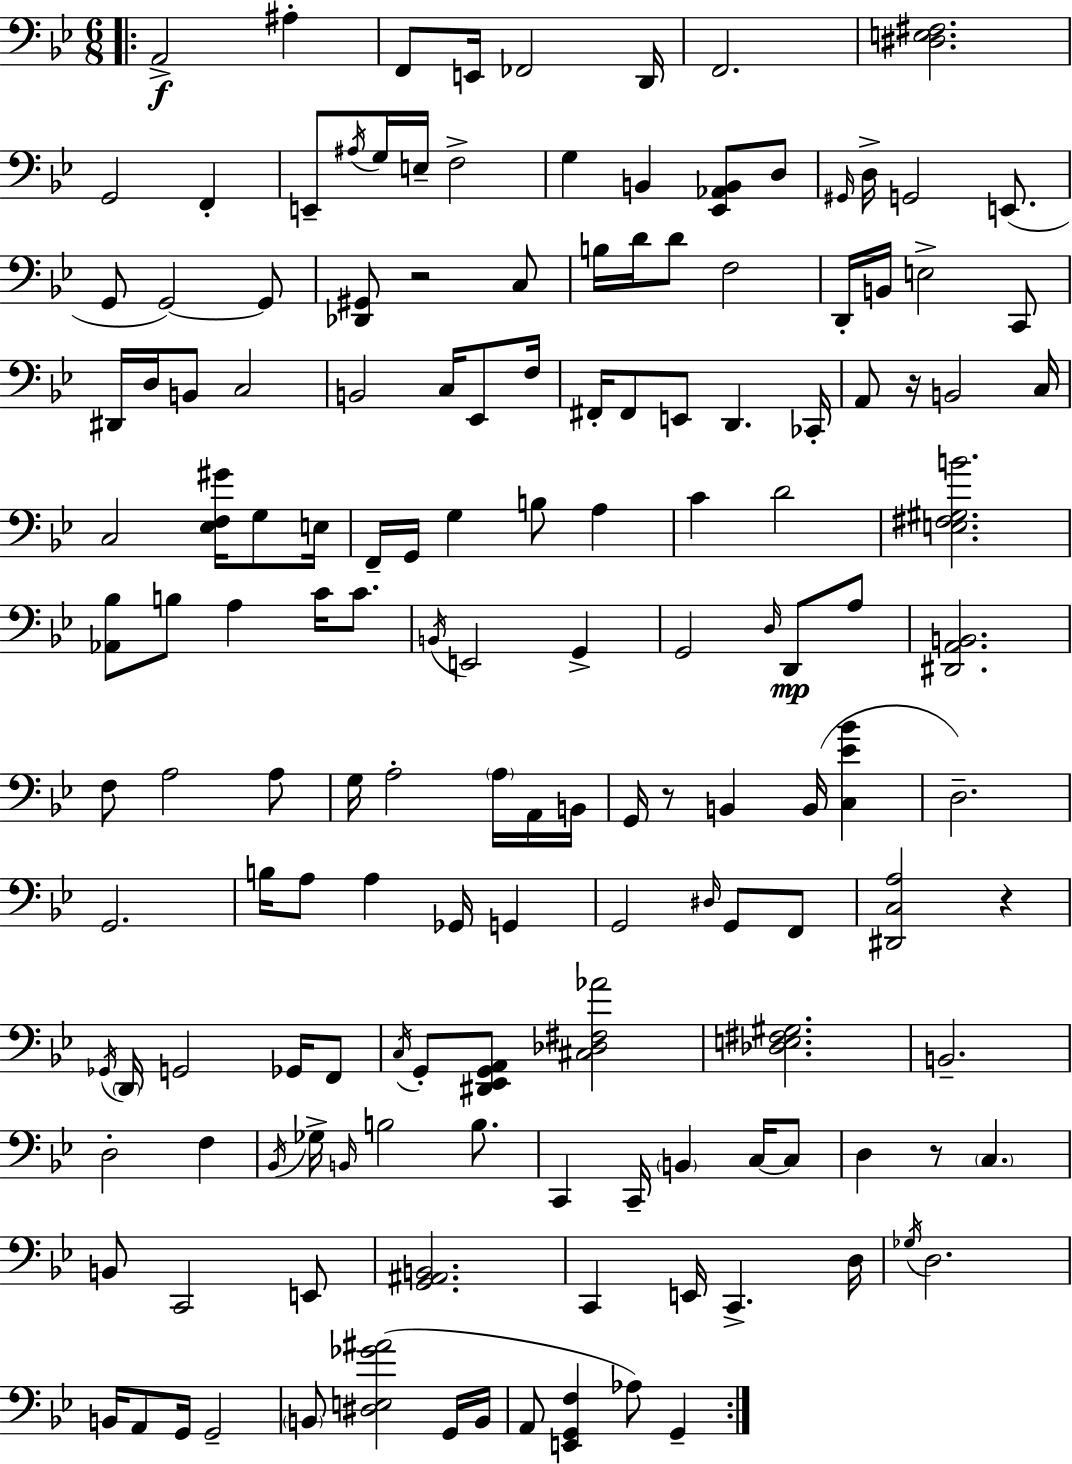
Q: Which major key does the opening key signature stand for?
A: Bb major